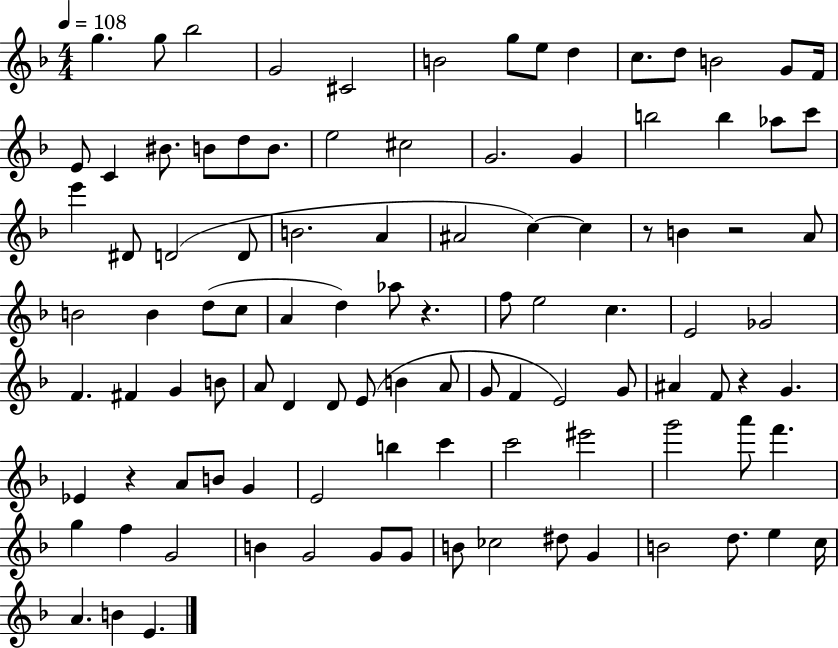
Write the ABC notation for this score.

X:1
T:
M:4/4
L:1/8
Q:1/4=108
K:F
g3 g b4 | G4 ^C4 | =B4 g e d2 | c3/2 d =B4 G F/2 |
E C2 ^B3/2 =B d =B3/2 | e4 ^c4 | G6 G2 | =b4 =b2 _a c' |
e'2 ^D (=D4 =D | =B6 A2 | ^A4 c2-) c2 | z =B2 z4 A |
=B4 =B2 (d c | A2 d2) _a z3 | f e4 c3 | E4 _G4 |
F3 ^F2 G2 =B | A D2 D (E =B2 A | G F2 E4) G | ^A2 F z2 G3 |
_E2 z2 A =B G2 | E4 =b2 c'2 | c'4 ^e'4 | g'4 a' f'3 |
g2 f2 G4 | =B2 G4 G G | =B _c4 ^d G2 | =B4 d3/2 e2 c/2 |
A3 =B2 E3 |]